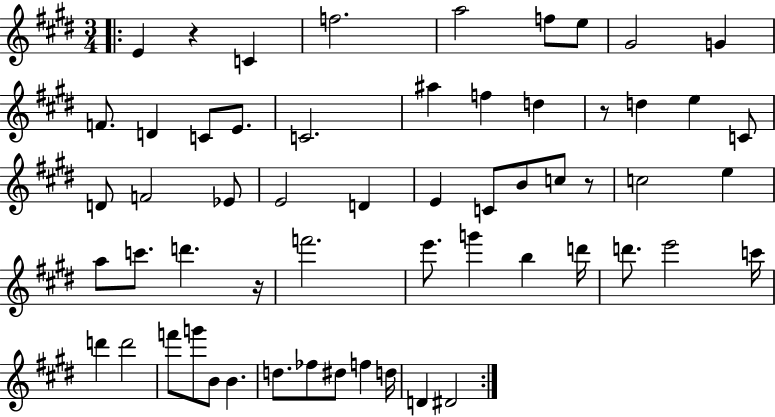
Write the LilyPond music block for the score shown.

{
  \clef treble
  \numericTimeSignature
  \time 3/4
  \key e \major
  \repeat volta 2 { \bar ".|:" e'4 r4 c'4 | f''2. | a''2 f''8 e''8 | gis'2 g'4 | \break f'8. d'4 c'8 e'8. | c'2. | ais''4 f''4 d''4 | r8 d''4 e''4 c'8 | \break d'8 f'2 ees'8 | e'2 d'4 | e'4 c'8 b'8 c''8 r8 | c''2 e''4 | \break a''8 c'''8. d'''4. r16 | f'''2. | e'''8. g'''4 b''4 d'''16 | d'''8. e'''2 c'''16 | \break d'''4 d'''2 | f'''8 g'''8 b'8 b'4. | d''8. fes''8 dis''8 f''4 d''16 | d'4 dis'2 | \break }
}